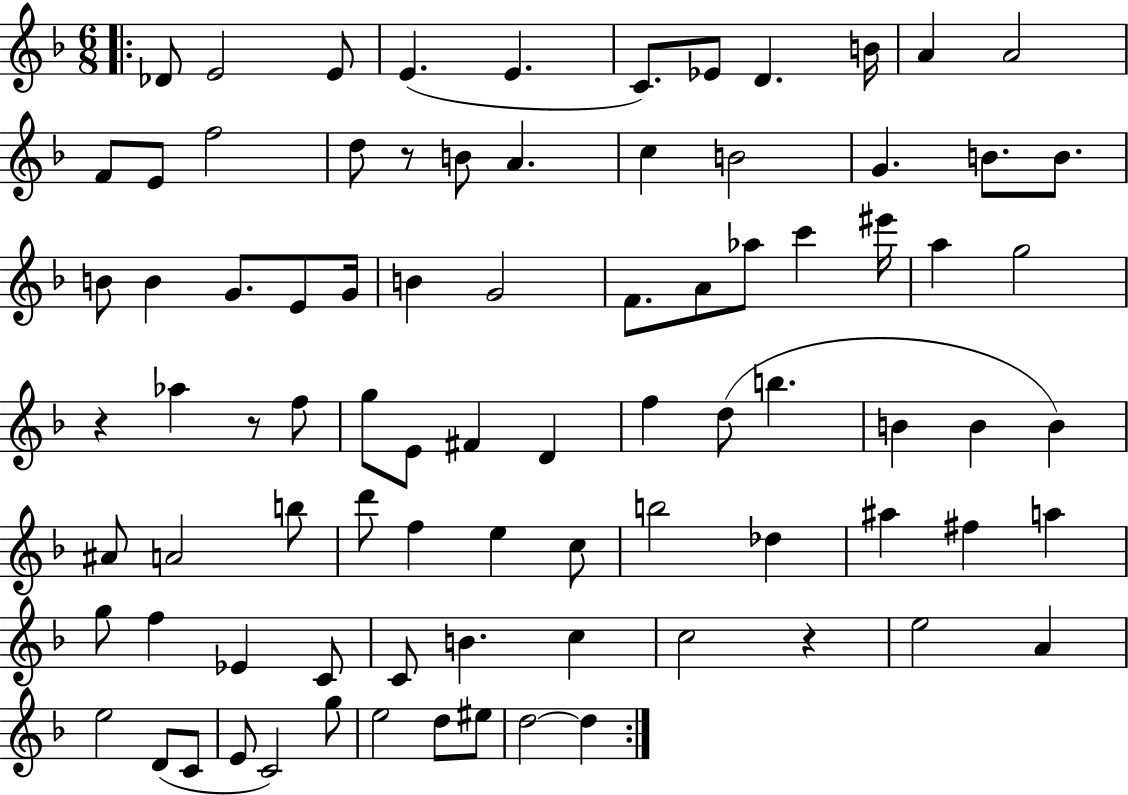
X:1
T:
M:6/8
L:1/8
K:F
|: _D E4 E | (E3 E3 | C3/2) _E D3 =B/2 | A2 A4 |
F E f4 | d z =B A3 | c2 =B4 | G3 =B3/2 =B3/2 |
=B =B2 G3/2 E G/2 | =B2 G4 | F3/2 A _a c'2 ^e'/2 | a2 g4 |
z2 _a2 z f | g E ^F2 D2 | f2 (d =b3 | =B2 =B2 =B2) |
^A =A4 =b | d' f2 e2 c | =b4 _d2 | ^a2 ^f2 =a2 |
g f2 _E2 C | C =B3 c2 | c4 z2 | e4 A2 |
e4 (D C | E C4) g | e4 d ^e | d4- d2 :|